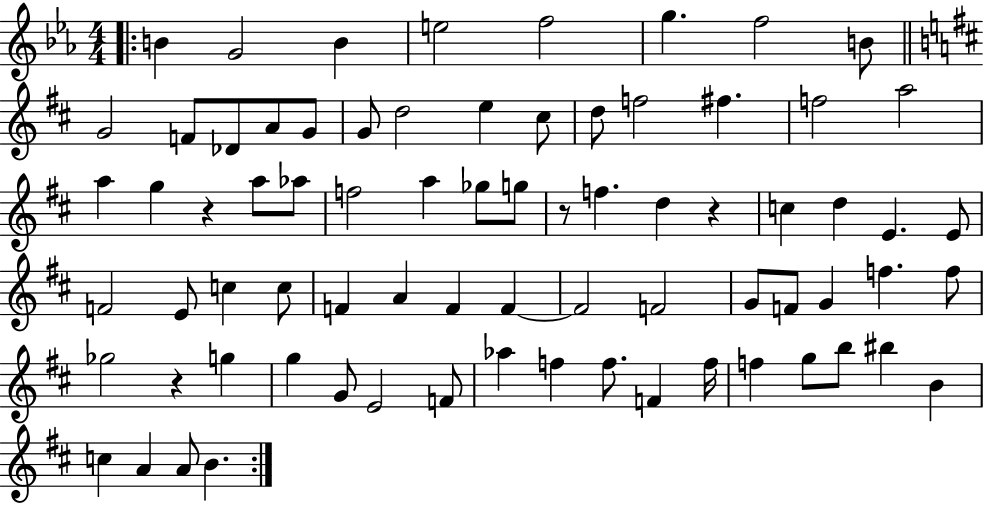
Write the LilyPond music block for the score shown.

{
  \clef treble
  \numericTimeSignature
  \time 4/4
  \key ees \major
  \repeat volta 2 { \bar ".|:" b'4 g'2 b'4 | e''2 f''2 | g''4. f''2 b'8 | \bar "||" \break \key d \major g'2 f'8 des'8 a'8 g'8 | g'8 d''2 e''4 cis''8 | d''8 f''2 fis''4. | f''2 a''2 | \break a''4 g''4 r4 a''8 aes''8 | f''2 a''4 ges''8 g''8 | r8 f''4. d''4 r4 | c''4 d''4 e'4. e'8 | \break f'2 e'8 c''4 c''8 | f'4 a'4 f'4 f'4~ | f'2 f'2 | g'8 f'8 g'4 f''4. f''8 | \break ges''2 r4 g''4 | g''4 g'8 e'2 f'8 | aes''4 f''4 f''8. f'4 f''16 | f''4 g''8 b''8 bis''4 b'4 | \break c''4 a'4 a'8 b'4. | }
}